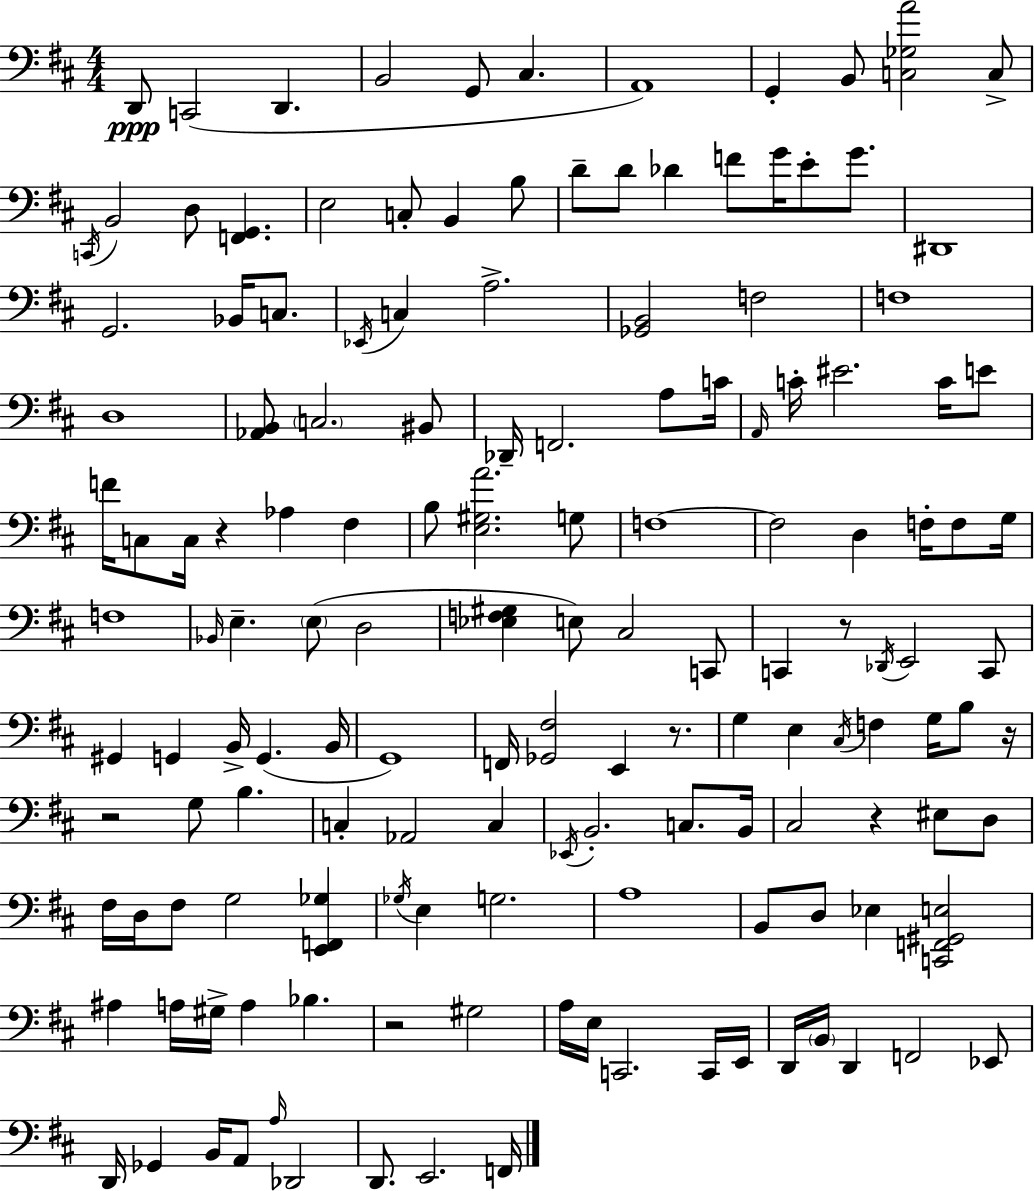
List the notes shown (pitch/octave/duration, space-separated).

D2/e C2/h D2/q. B2/h G2/e C#3/q. A2/w G2/q B2/e [C3,Gb3,A4]/h C3/e {C2/s} B2/h D3/e [F2,G2]/q. E3/h C3/e B2/q B3/e D4/e D4/e Db4/q F4/e G4/s E4/e G4/e. D#2/w G2/h. Bb2/s C3/e. {Eb2/s} C3/q A3/h. [Gb2,B2]/h F3/h F3/w D3/w [Ab2,B2]/e C3/h. B#2/e Db2/s F2/h. A3/e C4/s {A2/s} C4/s E#4/h. C4/s E4/e F4/s C3/e C3/s R/q Ab3/q F#3/q B3/e [E3,G#3,A4]/h. G3/e F3/w F3/h D3/q F3/s F3/e G3/s F3/w {Bb2/s} E3/q. E3/e D3/h [Eb3,F3,G#3]/q E3/e C#3/h C2/e C2/q R/e {Db2/s} E2/h C2/e G#2/q G2/q B2/s G2/q. B2/s G2/w F2/s [Gb2,F#3]/h E2/q R/e. G3/q E3/q {C#3/s} F3/q G3/s B3/e R/s R/h G3/e B3/q. C3/q Ab2/h C3/q {Eb2/s} B2/h. C3/e. B2/s C#3/h R/q E#3/e D3/e F#3/s D3/s F#3/e G3/h [E2,F2,Gb3]/q {Gb3/s} E3/q G3/h. A3/w B2/e D3/e Eb3/q [C2,F2,G#2,E3]/h A#3/q A3/s G#3/s A3/q Bb3/q. R/h G#3/h A3/s E3/s C2/h. C2/s E2/s D2/s B2/s D2/q F2/h Eb2/e D2/s Gb2/q B2/s A2/e {A3/s} Db2/h D2/e. E2/h. F2/s